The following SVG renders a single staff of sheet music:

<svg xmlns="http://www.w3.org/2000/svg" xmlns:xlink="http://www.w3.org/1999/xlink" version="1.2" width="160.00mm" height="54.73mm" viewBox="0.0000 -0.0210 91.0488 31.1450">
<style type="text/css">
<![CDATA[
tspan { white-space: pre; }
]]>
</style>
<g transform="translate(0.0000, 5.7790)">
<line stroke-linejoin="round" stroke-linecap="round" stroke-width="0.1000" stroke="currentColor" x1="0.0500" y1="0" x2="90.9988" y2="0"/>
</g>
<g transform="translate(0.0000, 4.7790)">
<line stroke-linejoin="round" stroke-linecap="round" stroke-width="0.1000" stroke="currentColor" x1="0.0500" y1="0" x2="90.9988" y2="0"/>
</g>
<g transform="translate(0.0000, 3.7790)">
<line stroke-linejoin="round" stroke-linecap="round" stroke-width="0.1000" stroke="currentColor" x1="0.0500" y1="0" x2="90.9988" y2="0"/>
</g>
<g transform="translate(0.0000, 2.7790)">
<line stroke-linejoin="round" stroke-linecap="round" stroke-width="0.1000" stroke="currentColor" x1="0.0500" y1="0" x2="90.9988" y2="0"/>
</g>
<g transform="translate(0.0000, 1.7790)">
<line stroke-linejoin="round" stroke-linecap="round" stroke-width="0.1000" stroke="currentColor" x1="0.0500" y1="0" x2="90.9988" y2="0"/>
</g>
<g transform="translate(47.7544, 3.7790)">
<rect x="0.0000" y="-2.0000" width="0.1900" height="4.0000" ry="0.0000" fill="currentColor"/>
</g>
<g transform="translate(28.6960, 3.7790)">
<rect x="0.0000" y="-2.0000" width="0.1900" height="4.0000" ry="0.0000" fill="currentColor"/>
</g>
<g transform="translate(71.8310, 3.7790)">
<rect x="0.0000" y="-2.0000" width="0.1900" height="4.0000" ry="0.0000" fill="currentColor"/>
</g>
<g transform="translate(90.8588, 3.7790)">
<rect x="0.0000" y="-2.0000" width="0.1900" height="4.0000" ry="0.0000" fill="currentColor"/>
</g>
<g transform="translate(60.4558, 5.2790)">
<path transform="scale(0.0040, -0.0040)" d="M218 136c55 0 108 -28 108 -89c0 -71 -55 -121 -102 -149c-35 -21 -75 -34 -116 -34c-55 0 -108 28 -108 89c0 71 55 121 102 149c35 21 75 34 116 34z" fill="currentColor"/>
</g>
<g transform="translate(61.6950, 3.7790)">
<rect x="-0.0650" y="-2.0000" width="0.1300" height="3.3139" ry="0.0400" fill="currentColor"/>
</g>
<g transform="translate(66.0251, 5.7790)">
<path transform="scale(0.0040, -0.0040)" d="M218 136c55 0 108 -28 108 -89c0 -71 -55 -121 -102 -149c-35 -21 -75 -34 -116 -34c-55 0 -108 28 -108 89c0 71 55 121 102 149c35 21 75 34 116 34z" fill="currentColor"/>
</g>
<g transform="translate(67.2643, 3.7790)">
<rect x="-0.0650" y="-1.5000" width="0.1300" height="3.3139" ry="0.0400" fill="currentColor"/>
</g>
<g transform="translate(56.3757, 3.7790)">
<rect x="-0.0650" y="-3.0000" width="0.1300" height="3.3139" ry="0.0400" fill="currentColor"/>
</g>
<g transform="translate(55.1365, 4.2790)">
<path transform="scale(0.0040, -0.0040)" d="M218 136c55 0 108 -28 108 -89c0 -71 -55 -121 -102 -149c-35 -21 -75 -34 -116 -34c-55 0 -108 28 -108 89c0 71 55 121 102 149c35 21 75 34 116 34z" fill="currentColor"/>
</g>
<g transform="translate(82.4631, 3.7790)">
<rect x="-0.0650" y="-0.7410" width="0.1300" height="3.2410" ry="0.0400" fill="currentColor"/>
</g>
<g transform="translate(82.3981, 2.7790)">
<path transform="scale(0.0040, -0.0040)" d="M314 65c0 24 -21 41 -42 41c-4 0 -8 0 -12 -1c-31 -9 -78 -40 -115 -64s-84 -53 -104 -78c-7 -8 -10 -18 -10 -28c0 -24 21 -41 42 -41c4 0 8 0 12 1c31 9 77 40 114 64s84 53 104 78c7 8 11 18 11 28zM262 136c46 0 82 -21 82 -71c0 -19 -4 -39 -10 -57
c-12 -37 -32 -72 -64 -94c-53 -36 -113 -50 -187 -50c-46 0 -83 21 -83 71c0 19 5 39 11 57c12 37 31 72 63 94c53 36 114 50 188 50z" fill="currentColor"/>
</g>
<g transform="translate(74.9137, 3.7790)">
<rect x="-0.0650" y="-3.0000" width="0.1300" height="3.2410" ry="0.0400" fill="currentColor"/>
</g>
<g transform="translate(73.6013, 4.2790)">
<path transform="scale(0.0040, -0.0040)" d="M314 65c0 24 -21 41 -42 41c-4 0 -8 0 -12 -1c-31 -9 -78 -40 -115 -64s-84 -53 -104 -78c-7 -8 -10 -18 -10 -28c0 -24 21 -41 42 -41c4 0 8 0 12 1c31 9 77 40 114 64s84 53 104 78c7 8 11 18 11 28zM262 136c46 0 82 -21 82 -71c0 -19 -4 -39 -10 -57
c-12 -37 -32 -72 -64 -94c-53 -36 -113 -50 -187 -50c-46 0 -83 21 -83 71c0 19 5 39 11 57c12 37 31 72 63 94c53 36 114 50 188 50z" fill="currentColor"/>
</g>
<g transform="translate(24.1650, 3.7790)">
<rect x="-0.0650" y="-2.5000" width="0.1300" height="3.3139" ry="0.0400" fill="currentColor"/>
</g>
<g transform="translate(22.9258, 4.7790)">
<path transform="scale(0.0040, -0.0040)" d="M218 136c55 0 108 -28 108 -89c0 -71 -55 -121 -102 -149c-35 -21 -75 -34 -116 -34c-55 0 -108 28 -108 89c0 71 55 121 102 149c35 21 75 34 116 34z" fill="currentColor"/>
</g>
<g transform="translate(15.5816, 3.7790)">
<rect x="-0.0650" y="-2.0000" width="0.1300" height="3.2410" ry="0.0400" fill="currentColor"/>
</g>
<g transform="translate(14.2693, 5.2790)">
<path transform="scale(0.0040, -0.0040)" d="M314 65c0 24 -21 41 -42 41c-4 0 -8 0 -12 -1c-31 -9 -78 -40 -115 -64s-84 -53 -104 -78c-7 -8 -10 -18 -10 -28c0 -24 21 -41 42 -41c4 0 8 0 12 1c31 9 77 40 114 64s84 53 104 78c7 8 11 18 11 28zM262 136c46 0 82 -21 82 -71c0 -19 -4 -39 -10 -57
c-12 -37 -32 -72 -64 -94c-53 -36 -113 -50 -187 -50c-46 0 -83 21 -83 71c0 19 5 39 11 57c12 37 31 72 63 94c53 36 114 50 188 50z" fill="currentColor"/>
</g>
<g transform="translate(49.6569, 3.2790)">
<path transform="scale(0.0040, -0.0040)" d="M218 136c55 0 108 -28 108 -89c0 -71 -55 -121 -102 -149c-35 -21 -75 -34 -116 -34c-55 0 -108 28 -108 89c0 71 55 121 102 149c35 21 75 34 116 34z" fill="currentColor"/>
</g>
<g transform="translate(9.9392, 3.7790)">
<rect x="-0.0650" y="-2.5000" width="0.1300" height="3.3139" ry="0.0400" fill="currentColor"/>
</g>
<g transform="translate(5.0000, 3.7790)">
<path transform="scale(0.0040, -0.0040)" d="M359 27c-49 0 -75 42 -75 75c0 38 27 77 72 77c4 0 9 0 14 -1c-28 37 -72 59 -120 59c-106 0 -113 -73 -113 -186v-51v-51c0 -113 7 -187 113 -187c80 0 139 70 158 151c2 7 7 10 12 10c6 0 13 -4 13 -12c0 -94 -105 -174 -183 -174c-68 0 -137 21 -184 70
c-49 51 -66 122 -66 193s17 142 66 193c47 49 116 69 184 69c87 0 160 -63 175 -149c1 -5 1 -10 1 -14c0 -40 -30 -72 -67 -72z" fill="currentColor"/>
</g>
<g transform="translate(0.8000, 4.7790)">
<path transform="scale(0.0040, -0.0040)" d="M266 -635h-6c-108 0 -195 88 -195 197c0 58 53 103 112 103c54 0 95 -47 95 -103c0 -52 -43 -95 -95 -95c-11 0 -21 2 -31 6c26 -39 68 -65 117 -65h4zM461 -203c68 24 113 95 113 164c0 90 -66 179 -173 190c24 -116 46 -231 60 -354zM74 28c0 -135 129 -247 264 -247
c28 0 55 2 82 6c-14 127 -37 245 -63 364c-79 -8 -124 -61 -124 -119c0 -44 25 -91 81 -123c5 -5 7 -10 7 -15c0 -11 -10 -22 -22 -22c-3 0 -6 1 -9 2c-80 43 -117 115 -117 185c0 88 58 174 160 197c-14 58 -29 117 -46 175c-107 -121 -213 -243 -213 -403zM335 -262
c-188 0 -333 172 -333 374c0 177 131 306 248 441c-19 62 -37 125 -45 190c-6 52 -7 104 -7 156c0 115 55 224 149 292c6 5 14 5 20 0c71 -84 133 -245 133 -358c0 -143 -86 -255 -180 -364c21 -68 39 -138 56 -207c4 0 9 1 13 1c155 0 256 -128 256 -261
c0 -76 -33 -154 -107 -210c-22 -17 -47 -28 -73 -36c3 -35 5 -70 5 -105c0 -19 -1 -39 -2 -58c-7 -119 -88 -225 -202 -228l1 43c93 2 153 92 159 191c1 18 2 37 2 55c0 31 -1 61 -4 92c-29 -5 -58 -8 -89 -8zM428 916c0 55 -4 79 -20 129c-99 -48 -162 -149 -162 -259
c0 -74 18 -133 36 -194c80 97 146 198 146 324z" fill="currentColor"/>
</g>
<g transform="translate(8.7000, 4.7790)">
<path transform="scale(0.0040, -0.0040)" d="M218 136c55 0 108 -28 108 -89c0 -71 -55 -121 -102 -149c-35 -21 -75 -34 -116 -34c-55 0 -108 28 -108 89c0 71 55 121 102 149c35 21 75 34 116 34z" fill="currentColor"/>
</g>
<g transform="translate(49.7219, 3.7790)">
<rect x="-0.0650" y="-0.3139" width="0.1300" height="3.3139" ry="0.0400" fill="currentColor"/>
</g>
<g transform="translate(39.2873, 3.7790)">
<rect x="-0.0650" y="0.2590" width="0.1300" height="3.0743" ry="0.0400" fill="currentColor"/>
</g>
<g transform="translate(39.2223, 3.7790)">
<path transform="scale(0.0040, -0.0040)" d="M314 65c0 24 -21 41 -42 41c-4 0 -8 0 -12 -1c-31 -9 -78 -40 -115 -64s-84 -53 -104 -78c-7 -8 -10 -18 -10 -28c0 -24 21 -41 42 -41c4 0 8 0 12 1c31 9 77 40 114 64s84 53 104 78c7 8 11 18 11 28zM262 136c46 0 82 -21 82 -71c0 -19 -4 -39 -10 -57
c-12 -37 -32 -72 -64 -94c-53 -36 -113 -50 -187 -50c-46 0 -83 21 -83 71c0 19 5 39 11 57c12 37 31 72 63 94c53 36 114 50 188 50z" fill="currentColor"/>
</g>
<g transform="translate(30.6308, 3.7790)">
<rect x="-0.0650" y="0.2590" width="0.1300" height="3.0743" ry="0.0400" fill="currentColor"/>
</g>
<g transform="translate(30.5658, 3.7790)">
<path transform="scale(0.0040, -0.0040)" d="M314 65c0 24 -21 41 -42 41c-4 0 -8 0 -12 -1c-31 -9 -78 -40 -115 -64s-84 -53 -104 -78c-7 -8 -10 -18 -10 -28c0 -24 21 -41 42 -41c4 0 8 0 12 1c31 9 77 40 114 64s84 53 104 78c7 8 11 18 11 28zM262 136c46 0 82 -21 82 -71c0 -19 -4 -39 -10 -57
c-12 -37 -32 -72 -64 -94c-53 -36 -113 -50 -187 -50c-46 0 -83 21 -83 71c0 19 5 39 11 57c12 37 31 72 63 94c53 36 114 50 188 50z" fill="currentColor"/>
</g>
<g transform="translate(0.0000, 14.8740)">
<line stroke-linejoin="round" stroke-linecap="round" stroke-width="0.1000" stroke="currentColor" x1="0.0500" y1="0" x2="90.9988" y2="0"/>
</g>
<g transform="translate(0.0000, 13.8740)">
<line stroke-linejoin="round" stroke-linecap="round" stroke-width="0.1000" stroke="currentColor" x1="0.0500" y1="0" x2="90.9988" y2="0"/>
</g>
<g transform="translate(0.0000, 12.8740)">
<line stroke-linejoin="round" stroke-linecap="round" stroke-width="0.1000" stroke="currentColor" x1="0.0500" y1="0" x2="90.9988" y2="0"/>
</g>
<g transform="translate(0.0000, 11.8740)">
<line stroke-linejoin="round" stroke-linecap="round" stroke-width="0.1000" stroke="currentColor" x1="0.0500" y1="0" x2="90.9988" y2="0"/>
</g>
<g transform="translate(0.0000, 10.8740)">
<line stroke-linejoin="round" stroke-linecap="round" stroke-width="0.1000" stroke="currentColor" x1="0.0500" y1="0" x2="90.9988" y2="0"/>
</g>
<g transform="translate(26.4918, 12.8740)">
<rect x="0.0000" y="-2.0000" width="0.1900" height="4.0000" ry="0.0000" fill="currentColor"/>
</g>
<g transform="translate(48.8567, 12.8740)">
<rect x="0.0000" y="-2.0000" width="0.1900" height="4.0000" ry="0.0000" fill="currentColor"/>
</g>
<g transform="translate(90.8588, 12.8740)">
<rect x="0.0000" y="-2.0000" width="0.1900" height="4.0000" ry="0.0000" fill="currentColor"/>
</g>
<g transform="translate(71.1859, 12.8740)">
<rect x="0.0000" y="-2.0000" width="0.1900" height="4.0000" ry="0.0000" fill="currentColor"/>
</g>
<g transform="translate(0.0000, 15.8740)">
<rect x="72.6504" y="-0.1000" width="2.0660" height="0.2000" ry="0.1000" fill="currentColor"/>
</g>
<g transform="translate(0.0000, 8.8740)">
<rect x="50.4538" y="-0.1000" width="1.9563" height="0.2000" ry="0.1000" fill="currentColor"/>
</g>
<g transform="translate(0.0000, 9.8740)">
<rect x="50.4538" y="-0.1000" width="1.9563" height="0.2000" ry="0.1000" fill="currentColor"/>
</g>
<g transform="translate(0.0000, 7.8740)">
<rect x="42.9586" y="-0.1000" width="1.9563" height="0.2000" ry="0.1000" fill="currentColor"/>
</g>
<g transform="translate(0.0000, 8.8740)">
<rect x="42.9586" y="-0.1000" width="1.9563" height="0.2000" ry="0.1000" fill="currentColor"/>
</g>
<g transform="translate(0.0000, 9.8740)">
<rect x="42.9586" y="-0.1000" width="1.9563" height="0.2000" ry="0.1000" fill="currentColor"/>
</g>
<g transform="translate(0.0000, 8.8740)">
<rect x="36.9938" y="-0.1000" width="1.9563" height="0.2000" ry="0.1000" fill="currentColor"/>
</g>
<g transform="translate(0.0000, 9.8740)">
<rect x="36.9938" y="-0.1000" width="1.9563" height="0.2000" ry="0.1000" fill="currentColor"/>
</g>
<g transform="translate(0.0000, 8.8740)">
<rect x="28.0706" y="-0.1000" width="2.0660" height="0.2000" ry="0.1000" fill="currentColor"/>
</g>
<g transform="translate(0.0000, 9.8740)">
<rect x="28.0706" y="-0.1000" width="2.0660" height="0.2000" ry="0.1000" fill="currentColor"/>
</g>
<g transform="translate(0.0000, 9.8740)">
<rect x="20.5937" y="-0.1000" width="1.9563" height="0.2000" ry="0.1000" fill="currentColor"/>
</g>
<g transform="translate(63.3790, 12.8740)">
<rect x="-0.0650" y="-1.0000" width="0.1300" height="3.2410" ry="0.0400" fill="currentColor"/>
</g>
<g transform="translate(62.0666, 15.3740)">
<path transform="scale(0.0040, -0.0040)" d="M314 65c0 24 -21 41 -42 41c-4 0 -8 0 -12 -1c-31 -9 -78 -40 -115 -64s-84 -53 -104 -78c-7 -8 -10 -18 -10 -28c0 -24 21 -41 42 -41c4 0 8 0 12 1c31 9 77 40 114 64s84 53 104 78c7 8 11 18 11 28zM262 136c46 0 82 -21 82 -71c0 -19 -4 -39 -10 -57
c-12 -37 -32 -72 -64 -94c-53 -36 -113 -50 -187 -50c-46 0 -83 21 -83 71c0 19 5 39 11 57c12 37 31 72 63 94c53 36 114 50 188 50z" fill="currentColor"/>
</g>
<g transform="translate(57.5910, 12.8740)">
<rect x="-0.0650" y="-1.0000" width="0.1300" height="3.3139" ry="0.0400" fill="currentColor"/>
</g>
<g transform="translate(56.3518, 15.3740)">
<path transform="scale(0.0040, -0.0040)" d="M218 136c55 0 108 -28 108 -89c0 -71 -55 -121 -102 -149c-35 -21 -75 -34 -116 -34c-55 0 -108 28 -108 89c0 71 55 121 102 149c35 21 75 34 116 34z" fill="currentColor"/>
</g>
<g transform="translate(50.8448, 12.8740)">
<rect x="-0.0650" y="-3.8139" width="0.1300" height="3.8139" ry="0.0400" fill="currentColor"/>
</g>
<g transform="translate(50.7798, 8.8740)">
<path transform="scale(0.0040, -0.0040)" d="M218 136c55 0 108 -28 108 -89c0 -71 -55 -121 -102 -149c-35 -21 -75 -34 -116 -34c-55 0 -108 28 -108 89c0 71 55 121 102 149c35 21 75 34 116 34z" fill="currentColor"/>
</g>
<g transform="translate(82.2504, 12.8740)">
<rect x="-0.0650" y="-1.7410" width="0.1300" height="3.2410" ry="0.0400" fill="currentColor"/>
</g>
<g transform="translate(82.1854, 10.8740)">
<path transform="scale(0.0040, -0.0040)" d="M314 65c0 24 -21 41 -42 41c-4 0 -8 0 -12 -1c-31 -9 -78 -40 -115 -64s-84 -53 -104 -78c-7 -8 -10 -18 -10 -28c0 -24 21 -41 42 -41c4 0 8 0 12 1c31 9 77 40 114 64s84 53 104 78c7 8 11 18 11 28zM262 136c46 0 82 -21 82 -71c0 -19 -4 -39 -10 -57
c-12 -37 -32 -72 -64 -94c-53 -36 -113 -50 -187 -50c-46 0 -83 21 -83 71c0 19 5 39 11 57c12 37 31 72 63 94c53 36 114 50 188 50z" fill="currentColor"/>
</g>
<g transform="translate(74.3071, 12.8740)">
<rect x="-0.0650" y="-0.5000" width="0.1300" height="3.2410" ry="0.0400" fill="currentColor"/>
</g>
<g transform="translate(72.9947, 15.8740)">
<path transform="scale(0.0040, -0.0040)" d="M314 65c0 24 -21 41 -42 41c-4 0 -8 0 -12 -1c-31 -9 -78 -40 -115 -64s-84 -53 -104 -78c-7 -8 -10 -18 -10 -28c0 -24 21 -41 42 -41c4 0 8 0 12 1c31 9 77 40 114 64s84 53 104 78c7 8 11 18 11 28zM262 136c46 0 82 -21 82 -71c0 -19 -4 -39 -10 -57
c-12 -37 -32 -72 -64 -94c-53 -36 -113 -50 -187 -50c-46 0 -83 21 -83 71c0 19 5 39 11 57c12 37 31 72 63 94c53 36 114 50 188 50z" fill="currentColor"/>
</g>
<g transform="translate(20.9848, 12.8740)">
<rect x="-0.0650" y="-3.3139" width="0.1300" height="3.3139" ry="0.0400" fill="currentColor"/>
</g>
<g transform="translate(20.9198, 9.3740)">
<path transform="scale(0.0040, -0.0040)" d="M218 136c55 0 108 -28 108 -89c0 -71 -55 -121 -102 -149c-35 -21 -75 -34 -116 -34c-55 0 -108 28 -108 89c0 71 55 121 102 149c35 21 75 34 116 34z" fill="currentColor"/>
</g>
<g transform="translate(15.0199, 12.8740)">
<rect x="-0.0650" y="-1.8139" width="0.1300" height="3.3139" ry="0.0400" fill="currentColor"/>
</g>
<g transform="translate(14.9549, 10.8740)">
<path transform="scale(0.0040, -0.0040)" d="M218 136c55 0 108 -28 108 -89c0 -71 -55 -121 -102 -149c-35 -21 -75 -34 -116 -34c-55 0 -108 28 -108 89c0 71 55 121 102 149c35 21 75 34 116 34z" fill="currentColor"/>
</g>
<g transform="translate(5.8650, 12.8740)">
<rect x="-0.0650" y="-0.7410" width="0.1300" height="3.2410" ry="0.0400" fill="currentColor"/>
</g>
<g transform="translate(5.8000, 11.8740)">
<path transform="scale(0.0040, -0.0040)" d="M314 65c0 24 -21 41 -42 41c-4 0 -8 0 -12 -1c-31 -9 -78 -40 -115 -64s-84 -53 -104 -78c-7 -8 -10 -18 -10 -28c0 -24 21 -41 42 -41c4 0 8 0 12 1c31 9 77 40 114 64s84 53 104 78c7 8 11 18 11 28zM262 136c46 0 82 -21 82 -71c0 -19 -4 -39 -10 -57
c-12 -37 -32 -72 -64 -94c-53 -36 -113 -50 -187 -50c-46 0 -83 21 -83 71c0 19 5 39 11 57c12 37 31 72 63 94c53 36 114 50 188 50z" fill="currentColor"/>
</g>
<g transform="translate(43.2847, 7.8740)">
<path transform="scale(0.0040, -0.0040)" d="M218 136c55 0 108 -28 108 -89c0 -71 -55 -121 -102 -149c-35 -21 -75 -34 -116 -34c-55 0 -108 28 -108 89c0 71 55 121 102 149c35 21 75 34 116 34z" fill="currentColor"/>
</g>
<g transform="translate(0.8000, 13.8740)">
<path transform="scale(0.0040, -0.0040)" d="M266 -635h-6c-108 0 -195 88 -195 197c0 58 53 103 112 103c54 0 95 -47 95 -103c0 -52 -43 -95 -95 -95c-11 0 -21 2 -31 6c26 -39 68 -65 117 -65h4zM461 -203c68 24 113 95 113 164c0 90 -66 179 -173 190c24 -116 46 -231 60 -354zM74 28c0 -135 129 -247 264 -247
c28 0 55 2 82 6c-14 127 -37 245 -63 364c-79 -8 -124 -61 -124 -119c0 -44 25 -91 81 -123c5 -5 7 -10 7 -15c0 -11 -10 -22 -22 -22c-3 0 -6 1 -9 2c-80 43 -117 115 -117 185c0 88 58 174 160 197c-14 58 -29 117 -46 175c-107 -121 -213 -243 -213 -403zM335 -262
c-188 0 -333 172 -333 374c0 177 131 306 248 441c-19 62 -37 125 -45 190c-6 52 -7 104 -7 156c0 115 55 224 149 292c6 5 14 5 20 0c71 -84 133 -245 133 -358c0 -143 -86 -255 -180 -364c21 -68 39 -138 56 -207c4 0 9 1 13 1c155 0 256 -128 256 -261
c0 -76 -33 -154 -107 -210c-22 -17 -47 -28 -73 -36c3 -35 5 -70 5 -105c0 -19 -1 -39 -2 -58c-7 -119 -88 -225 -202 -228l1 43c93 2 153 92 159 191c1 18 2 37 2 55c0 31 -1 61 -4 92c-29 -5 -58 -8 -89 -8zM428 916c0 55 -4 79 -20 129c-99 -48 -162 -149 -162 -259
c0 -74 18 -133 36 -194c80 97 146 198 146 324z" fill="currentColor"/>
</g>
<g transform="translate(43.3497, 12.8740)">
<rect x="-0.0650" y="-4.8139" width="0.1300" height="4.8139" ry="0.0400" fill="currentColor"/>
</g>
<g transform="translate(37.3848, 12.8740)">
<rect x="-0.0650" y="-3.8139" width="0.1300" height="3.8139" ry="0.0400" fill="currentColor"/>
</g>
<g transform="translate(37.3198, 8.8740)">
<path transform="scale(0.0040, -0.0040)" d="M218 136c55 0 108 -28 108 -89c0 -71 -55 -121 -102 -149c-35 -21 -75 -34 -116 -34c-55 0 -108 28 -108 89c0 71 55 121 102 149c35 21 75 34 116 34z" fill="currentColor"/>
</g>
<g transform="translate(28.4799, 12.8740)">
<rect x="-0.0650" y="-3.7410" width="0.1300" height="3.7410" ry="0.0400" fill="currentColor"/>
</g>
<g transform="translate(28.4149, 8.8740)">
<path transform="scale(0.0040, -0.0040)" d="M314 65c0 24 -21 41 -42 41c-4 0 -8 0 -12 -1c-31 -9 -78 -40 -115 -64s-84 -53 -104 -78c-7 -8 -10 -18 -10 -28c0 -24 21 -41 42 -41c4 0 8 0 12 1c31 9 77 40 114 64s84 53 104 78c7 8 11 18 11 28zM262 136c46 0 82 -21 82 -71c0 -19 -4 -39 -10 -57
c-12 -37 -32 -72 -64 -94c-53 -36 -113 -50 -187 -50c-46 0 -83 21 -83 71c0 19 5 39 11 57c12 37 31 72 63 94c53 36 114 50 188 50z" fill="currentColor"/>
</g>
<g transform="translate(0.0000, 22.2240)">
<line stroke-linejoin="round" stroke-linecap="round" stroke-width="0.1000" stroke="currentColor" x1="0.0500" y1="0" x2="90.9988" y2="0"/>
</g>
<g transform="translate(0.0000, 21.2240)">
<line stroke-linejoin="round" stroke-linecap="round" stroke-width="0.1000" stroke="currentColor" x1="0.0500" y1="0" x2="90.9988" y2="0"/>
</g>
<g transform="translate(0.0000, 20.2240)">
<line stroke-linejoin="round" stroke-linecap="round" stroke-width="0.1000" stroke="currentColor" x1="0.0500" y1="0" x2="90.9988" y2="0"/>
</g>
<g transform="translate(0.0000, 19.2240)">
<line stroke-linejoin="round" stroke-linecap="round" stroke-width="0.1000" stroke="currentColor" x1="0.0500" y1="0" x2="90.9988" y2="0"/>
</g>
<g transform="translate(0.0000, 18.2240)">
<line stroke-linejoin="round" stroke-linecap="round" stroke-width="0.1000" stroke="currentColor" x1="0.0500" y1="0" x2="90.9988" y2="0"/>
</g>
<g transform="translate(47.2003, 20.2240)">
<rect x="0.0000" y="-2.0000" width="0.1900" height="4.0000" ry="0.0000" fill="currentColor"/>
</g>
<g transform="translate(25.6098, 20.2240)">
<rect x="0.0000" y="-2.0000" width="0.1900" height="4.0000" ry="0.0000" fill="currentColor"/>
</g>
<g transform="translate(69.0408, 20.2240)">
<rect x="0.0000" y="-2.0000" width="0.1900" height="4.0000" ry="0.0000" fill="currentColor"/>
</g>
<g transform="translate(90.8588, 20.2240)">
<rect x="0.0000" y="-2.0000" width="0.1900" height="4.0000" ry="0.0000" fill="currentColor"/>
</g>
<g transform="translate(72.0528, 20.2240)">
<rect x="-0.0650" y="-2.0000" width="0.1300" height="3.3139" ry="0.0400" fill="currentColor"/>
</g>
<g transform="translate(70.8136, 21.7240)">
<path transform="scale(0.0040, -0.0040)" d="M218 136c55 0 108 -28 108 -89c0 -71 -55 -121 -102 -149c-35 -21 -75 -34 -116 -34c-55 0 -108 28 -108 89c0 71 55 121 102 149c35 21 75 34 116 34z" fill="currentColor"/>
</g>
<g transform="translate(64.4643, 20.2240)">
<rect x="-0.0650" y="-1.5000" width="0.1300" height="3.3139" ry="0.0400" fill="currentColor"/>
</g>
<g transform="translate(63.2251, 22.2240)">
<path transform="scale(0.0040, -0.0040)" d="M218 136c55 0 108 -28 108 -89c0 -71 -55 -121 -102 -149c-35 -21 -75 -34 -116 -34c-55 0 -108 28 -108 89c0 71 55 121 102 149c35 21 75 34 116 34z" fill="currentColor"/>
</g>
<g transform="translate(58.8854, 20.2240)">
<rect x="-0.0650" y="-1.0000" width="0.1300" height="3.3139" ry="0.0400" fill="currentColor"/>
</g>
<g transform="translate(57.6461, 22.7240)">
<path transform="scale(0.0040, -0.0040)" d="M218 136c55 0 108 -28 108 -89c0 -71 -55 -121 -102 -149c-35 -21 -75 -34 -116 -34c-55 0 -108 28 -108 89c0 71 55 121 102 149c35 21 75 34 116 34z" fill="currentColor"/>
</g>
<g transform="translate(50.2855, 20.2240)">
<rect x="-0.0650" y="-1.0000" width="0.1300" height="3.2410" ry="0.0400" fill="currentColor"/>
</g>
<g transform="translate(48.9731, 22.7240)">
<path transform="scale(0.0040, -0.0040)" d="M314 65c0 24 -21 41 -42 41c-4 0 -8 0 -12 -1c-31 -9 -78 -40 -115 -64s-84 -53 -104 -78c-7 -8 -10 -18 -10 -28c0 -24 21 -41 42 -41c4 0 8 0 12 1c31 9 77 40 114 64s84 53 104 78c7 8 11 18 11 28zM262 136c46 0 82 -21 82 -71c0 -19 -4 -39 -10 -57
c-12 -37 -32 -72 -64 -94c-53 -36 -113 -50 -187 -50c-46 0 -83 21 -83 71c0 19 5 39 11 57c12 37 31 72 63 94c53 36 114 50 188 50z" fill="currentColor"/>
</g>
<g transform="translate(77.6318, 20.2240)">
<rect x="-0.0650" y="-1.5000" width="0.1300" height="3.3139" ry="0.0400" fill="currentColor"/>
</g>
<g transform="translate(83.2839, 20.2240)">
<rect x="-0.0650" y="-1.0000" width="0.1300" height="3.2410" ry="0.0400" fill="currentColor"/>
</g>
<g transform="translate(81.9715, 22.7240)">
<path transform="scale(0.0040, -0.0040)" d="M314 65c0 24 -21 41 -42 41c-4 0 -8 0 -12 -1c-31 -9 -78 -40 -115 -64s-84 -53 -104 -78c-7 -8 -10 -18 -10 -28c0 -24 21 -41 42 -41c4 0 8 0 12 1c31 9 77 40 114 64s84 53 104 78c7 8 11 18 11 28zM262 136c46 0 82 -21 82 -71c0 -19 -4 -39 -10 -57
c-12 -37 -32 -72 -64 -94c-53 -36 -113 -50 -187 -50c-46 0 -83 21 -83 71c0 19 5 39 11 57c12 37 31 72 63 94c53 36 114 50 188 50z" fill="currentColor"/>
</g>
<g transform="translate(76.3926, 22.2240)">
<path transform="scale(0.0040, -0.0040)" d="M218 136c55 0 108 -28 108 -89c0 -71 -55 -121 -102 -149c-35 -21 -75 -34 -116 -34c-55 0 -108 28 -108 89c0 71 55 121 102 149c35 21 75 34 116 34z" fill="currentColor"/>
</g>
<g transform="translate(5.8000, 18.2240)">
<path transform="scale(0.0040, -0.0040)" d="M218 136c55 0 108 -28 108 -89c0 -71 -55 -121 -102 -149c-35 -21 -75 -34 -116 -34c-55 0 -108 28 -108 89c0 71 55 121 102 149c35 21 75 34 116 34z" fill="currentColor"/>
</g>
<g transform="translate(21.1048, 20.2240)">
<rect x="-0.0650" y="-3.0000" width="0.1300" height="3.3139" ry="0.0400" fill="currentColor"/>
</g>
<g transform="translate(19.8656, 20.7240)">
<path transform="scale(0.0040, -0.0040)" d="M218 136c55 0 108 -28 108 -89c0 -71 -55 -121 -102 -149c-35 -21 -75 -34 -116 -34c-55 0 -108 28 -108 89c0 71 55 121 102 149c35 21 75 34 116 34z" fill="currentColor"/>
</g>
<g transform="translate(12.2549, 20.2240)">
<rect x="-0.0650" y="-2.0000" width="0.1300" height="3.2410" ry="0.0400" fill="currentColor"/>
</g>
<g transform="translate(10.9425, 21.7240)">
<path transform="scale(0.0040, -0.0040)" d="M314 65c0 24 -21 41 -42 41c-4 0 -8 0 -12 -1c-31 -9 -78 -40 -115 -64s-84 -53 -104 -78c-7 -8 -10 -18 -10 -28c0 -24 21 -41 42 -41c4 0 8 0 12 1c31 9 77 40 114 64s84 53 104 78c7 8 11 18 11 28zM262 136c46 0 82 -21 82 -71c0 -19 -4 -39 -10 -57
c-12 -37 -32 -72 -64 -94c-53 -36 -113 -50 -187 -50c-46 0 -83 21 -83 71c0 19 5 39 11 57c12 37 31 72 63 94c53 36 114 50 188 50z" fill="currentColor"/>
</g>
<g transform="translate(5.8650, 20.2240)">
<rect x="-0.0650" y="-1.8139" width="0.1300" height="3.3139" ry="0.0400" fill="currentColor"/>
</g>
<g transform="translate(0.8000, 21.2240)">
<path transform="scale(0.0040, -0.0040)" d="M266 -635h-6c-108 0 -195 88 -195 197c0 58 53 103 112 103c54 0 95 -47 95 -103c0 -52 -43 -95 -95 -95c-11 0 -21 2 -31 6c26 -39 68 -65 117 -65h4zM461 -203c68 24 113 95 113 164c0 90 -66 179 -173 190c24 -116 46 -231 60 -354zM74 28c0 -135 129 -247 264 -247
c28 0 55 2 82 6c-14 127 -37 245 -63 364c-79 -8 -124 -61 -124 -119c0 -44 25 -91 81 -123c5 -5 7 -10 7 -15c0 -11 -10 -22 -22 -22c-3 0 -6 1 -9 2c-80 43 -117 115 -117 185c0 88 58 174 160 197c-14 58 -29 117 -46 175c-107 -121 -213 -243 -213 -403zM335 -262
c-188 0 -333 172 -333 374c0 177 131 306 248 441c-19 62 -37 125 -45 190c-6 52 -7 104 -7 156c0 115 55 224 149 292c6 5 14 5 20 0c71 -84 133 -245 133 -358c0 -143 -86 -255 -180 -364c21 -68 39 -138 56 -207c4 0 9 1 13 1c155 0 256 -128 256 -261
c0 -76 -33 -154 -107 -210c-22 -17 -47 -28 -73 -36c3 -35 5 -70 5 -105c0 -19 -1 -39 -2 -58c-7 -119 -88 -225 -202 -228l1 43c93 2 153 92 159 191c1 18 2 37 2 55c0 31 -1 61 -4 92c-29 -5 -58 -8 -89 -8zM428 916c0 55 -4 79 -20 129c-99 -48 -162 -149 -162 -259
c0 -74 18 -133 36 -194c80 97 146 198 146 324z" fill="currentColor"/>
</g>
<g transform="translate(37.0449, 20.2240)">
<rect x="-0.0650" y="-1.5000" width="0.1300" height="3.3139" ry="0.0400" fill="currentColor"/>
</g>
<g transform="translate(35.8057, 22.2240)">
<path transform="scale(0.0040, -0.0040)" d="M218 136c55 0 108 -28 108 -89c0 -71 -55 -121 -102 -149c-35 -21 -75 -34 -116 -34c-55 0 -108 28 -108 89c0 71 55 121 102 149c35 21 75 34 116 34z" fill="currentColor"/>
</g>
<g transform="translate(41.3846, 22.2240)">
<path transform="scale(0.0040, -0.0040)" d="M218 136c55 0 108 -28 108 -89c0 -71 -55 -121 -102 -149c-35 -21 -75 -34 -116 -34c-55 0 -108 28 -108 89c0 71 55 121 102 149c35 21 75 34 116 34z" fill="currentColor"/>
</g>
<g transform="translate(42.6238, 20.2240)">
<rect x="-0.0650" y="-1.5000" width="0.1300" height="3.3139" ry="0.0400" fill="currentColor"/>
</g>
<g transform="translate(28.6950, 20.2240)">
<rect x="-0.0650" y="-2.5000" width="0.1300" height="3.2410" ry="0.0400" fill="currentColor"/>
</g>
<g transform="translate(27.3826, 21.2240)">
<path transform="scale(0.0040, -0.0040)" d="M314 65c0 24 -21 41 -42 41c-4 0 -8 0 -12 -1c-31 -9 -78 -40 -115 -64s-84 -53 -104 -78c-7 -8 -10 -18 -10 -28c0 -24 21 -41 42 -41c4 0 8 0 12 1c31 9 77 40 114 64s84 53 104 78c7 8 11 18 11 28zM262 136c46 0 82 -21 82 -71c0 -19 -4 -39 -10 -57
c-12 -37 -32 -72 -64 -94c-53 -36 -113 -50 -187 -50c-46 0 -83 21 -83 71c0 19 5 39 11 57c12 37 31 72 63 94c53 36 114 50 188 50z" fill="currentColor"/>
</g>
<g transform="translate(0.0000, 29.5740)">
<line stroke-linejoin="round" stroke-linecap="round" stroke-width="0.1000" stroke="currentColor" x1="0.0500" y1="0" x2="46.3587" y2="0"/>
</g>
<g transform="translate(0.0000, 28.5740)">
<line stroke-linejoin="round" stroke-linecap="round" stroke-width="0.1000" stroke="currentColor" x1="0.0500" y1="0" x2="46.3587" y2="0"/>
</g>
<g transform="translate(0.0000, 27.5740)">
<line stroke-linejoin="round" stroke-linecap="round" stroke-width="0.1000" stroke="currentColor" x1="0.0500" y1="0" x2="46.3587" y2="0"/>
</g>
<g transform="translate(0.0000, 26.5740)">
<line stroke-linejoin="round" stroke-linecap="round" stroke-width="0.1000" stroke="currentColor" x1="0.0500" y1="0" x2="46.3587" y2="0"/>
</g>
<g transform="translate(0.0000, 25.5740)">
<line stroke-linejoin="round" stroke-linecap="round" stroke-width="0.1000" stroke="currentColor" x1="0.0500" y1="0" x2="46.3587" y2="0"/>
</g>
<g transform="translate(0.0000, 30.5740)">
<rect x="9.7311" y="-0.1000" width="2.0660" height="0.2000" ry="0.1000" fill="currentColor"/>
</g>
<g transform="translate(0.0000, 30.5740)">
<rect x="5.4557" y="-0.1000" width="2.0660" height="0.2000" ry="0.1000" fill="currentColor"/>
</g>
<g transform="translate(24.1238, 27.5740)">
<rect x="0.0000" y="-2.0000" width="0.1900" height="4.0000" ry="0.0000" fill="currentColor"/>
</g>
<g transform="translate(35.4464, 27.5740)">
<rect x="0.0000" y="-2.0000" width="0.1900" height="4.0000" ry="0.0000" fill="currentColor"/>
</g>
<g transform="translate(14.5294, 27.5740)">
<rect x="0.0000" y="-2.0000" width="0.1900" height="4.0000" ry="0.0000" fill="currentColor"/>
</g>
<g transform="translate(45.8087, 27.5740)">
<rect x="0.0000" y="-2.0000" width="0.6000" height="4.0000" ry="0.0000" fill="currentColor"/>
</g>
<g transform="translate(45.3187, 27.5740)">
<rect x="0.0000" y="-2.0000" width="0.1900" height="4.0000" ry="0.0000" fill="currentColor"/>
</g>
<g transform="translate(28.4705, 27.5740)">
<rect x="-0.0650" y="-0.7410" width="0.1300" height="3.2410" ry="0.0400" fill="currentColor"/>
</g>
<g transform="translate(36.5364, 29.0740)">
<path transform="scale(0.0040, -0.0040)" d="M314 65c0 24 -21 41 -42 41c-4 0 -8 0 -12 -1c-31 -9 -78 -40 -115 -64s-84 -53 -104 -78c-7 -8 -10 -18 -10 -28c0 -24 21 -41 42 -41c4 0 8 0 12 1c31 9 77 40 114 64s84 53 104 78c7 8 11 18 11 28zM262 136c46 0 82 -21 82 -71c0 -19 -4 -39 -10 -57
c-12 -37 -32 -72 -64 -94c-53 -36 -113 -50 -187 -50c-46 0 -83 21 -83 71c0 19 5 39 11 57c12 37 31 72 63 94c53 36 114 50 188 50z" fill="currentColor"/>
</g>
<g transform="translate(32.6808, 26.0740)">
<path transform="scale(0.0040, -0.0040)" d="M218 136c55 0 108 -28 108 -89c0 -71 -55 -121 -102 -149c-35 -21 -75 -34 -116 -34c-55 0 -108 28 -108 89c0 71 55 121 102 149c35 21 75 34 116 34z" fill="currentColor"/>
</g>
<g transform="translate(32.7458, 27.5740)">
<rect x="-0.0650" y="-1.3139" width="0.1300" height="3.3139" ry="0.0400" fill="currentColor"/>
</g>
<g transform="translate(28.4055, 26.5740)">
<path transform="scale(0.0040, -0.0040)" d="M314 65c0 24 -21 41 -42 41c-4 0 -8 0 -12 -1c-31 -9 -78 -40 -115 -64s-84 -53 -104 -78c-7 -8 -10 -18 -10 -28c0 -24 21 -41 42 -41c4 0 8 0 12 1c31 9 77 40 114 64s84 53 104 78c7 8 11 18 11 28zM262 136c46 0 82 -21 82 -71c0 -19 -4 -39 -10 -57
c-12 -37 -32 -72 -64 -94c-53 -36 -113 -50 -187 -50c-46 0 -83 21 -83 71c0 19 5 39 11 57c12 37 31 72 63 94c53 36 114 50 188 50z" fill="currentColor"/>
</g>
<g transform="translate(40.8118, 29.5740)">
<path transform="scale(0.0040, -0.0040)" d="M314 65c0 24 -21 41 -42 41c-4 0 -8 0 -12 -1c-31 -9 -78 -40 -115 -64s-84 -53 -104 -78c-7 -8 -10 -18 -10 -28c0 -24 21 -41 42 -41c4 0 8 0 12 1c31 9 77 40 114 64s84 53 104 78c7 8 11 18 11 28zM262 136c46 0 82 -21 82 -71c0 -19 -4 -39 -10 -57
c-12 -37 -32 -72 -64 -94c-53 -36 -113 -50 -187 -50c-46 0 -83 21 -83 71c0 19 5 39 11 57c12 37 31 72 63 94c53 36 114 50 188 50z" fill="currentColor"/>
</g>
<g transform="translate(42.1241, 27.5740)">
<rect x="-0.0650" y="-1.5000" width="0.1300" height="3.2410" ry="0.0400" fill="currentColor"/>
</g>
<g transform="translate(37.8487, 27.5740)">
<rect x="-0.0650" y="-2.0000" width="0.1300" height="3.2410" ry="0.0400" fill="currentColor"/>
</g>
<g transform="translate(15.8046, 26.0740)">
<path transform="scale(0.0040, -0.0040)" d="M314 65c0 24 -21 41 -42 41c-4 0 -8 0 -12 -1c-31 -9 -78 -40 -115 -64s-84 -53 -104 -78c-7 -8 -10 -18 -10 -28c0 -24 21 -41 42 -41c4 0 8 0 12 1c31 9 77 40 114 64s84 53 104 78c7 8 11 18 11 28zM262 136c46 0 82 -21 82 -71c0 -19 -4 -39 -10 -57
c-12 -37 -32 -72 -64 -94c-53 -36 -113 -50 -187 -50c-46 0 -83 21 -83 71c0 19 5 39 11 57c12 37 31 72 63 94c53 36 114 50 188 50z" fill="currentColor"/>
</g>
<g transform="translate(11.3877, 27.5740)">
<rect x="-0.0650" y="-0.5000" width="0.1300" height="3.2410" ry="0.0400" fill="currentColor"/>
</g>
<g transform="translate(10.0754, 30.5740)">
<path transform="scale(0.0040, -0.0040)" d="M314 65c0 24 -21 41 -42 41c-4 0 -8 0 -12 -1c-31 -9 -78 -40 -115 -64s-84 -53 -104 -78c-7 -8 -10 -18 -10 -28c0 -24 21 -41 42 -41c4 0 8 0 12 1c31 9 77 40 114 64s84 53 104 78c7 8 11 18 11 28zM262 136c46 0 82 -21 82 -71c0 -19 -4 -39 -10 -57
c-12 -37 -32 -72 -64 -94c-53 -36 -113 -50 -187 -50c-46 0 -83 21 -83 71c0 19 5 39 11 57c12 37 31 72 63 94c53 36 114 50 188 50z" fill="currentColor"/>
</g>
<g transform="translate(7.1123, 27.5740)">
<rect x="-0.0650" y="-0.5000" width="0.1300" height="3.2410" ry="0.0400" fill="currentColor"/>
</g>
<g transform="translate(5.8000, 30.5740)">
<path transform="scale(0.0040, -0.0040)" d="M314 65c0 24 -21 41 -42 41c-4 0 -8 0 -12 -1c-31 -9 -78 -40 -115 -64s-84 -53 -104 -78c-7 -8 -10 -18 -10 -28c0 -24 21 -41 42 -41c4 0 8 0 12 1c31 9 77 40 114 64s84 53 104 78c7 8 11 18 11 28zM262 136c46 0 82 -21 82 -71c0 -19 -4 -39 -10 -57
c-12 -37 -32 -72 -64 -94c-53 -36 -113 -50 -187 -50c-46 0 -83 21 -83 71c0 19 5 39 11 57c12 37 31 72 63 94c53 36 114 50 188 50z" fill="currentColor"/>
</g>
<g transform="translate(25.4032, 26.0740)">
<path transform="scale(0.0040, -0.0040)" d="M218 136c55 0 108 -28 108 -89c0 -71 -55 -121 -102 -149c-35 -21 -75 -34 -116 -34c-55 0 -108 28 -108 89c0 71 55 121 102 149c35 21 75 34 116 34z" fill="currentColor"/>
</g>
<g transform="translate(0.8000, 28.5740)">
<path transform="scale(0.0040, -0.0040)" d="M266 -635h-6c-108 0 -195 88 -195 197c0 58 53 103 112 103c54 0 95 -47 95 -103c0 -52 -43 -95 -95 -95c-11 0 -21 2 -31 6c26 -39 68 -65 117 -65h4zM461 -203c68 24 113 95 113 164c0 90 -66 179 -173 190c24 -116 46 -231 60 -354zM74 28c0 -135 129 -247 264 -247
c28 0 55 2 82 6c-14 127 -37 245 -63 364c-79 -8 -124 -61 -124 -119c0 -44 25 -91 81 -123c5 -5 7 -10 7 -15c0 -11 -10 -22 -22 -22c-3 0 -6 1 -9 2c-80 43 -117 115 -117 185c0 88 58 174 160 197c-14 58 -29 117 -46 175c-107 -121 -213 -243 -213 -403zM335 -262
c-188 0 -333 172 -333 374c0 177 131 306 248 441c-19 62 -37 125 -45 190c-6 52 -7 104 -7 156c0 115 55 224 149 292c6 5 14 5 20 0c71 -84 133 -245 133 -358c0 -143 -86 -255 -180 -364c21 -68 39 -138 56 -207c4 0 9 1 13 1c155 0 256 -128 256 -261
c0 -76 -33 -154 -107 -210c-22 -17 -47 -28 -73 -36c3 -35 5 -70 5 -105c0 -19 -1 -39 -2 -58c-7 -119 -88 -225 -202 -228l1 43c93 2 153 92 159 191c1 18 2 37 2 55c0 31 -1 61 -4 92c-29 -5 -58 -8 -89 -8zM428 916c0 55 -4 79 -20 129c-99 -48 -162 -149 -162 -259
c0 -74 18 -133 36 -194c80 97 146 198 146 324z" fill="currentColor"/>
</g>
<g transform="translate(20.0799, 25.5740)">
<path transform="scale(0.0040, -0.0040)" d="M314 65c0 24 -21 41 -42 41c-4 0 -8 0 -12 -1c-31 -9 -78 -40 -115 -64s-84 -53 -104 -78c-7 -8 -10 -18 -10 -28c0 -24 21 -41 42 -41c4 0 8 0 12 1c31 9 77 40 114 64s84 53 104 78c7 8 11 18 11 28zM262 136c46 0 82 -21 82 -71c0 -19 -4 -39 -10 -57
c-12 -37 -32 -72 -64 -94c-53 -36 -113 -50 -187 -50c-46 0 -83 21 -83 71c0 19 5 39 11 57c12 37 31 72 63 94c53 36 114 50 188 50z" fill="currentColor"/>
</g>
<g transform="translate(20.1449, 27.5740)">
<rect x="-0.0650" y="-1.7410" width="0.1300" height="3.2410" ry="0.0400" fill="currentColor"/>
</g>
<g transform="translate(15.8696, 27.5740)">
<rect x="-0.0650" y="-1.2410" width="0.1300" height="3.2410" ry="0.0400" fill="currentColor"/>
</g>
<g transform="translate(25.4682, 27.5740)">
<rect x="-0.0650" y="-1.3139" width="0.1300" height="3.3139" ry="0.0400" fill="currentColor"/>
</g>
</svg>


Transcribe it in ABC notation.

X:1
T:
M:C
L:1/8
K:C
G2 F4 G2 | B4 B4 | c2 A2 F2 E2 | A4 d4 |
d4 f2 b2 | c'4 c'2 e'2 | c'2 D2 D4 | C4 f4 |
f2 F4 A2 | G4 E2 E2 | D4 D2 E2 | F2 E2 D4 |
C4 C4 | e4 f4 | e2 d4 e2 | F4 E4 |]